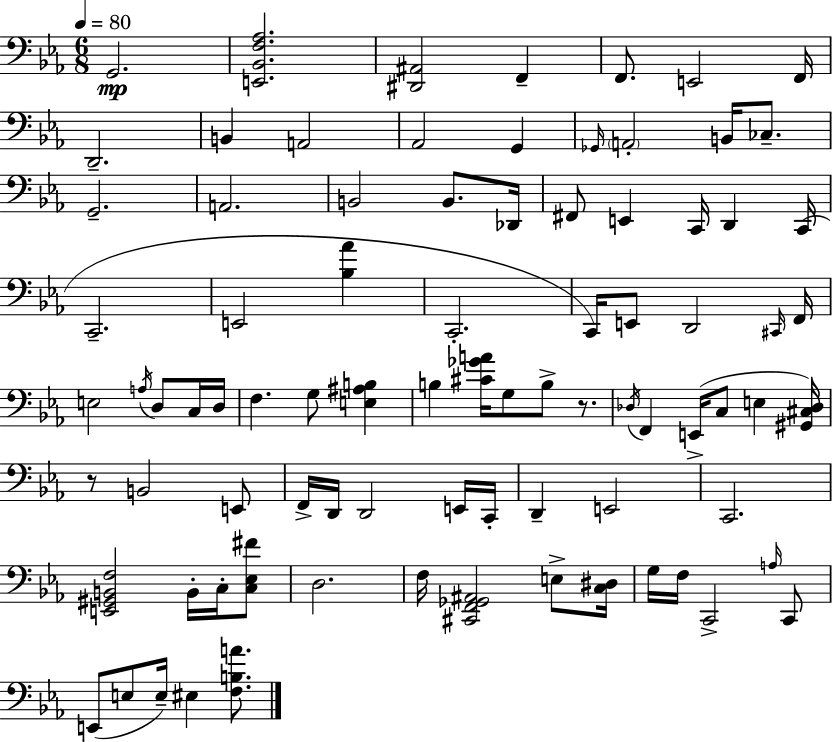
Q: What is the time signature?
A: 6/8